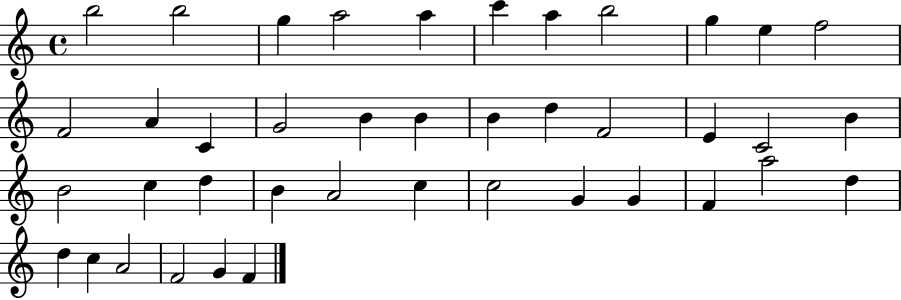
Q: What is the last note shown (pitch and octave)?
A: F4